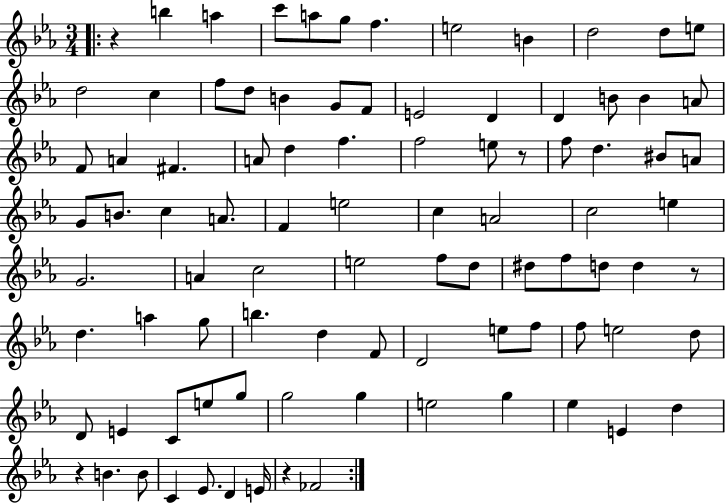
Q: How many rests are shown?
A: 5